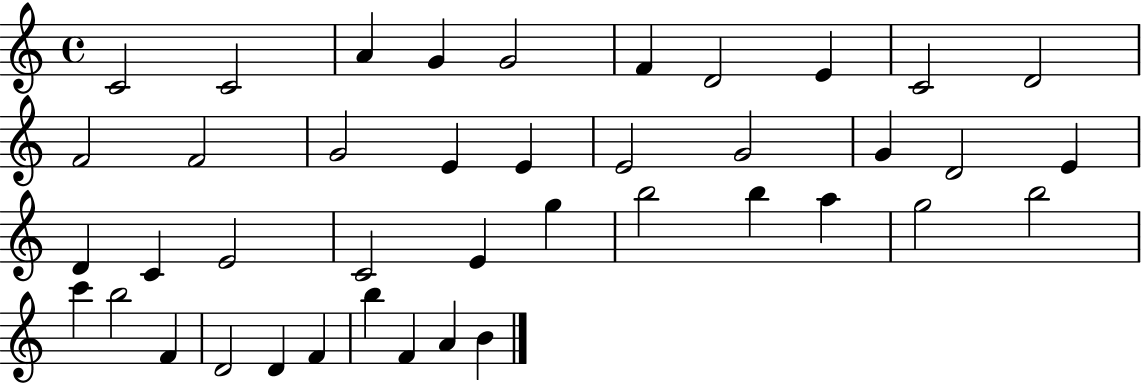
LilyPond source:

{
  \clef treble
  \time 4/4
  \defaultTimeSignature
  \key c \major
  c'2 c'2 | a'4 g'4 g'2 | f'4 d'2 e'4 | c'2 d'2 | \break f'2 f'2 | g'2 e'4 e'4 | e'2 g'2 | g'4 d'2 e'4 | \break d'4 c'4 e'2 | c'2 e'4 g''4 | b''2 b''4 a''4 | g''2 b''2 | \break c'''4 b''2 f'4 | d'2 d'4 f'4 | b''4 f'4 a'4 b'4 | \bar "|."
}